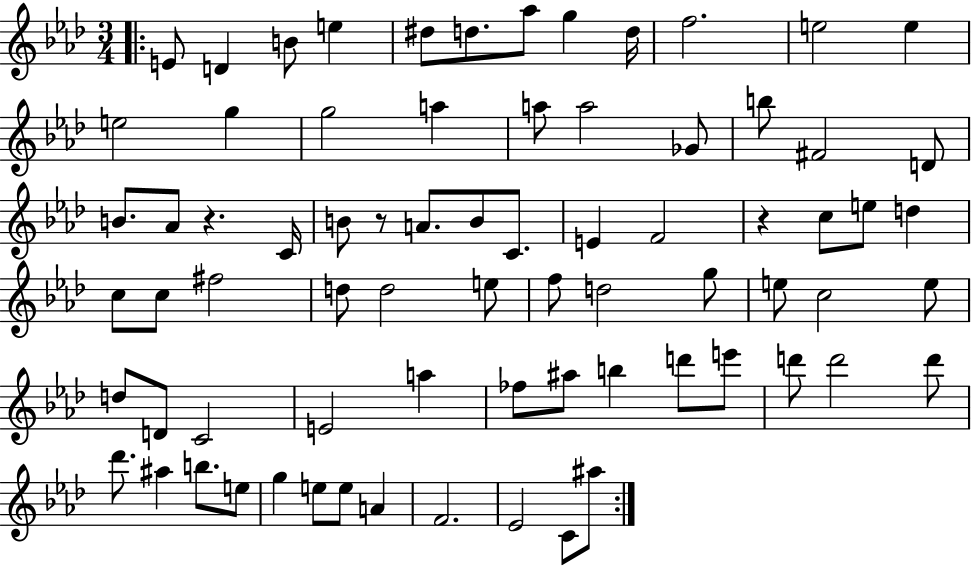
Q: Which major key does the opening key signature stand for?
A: Ab major